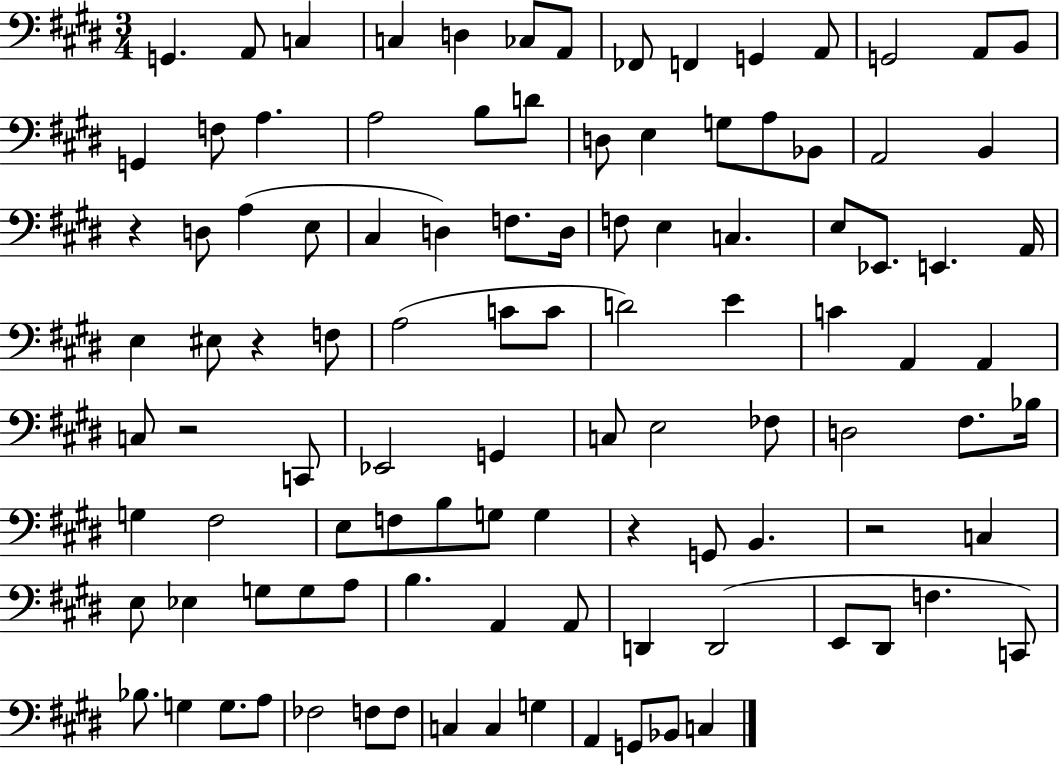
X:1
T:
M:3/4
L:1/8
K:E clef=bass
=G,,3 A,, =C,2 | =C,2 =D,2 _C, A,, | _F,, =F,,2 =G,,2 A,, | =G,,4 A,, B,, |
=G,,2 =F, A,3 | A,4 B, =D | =D, E,2 =G, A, _B,, | A,,4 B,,2 |
z2 =D, (A,2 E, | C,2 =D,2) =F,3/2 =D,/2 | =F, E,2 =C,3 | E, _E,,3/2 =E,,3 A,,/2 |
E,2 ^E, z2 =F, | (A,4 =C =C | =D4) E2 | =C2 A,,2 A,,2 |
=C, z4 =C,, | _E,,4 =G,,2 | =C, E,4 _F, | =D,4 F,3/2 _B,/2 |
=G,2 F,4 | E, =F, B, =G, =G,2 | z2 =G,, B,,3 | z4 =C,2 |
E, _E,2 =G, =G, A, | B,3 A,,2 A,, | =D,,2 (=D,,4 | E,, D,, =F,3 =C,,) |
_B,3/2 =G,2 =G,3/2 A, | _F,4 =F, =F, | =C,2 =C,2 =G,2 | A,,2 =G,, _B,, =C,2 |]